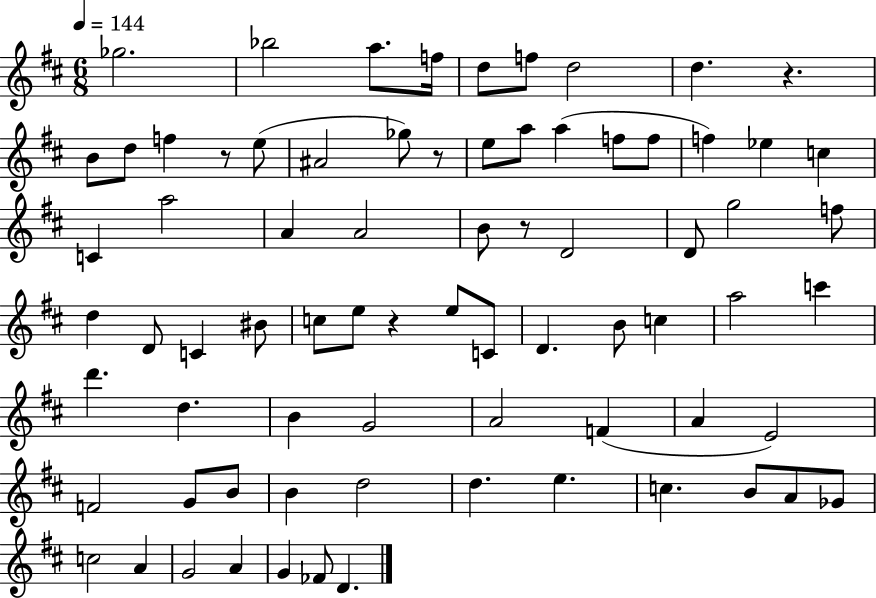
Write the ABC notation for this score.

X:1
T:
M:6/8
L:1/8
Q:1/4=144
K:D
_g6 | _b4 a3/2 =f/2 | d =f d4 | d3 z3 |
B d =f2 z (e | ^A4 _g) z | e a (a2 =f =f | =f2) _e2 =c2 |
=C2 a4 | A2 A4 | B z D4 | D g4 =f |
d2 D =C2 ^B | =c e z2 e =C | D3 B =c2 | a4 =c'2 |
d'3 d3 | B2 G4 | A4 (=F2 | A2 E4) |
=F4 G B | B2 d4 | d3 e3 | =c3 B A _G |
=c4 A2 | G4 A2 | G2 _F D3 |]